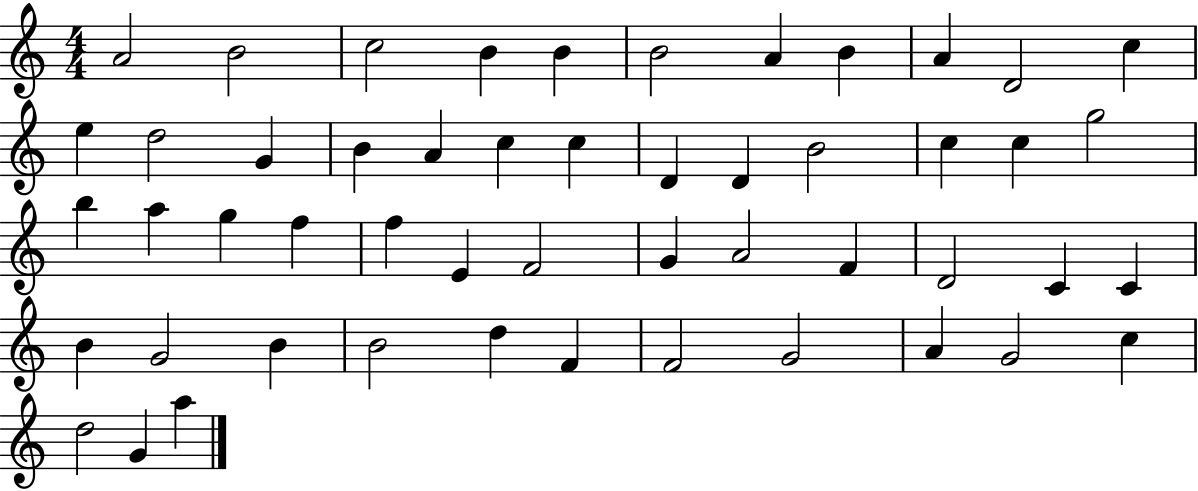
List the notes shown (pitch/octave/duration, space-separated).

A4/h B4/h C5/h B4/q B4/q B4/h A4/q B4/q A4/q D4/h C5/q E5/q D5/h G4/q B4/q A4/q C5/q C5/q D4/q D4/q B4/h C5/q C5/q G5/h B5/q A5/q G5/q F5/q F5/q E4/q F4/h G4/q A4/h F4/q D4/h C4/q C4/q B4/q G4/h B4/q B4/h D5/q F4/q F4/h G4/h A4/q G4/h C5/q D5/h G4/q A5/q